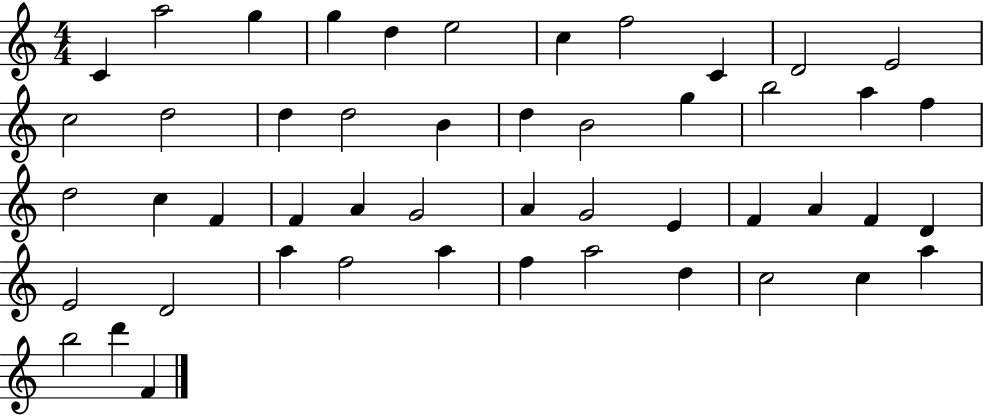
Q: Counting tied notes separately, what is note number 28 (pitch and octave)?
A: G4